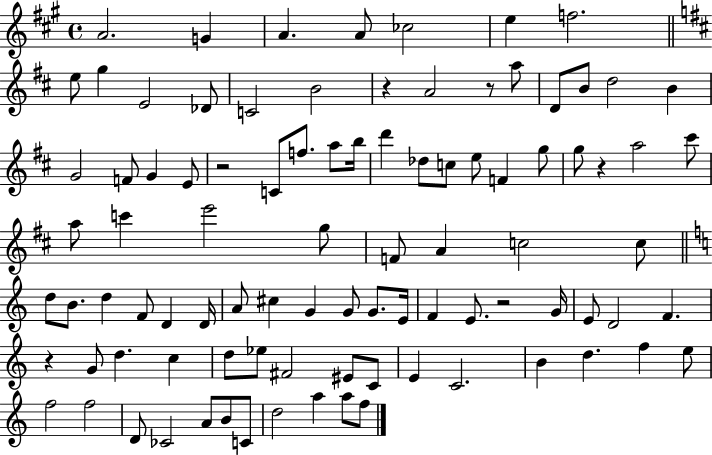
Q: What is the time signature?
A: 4/4